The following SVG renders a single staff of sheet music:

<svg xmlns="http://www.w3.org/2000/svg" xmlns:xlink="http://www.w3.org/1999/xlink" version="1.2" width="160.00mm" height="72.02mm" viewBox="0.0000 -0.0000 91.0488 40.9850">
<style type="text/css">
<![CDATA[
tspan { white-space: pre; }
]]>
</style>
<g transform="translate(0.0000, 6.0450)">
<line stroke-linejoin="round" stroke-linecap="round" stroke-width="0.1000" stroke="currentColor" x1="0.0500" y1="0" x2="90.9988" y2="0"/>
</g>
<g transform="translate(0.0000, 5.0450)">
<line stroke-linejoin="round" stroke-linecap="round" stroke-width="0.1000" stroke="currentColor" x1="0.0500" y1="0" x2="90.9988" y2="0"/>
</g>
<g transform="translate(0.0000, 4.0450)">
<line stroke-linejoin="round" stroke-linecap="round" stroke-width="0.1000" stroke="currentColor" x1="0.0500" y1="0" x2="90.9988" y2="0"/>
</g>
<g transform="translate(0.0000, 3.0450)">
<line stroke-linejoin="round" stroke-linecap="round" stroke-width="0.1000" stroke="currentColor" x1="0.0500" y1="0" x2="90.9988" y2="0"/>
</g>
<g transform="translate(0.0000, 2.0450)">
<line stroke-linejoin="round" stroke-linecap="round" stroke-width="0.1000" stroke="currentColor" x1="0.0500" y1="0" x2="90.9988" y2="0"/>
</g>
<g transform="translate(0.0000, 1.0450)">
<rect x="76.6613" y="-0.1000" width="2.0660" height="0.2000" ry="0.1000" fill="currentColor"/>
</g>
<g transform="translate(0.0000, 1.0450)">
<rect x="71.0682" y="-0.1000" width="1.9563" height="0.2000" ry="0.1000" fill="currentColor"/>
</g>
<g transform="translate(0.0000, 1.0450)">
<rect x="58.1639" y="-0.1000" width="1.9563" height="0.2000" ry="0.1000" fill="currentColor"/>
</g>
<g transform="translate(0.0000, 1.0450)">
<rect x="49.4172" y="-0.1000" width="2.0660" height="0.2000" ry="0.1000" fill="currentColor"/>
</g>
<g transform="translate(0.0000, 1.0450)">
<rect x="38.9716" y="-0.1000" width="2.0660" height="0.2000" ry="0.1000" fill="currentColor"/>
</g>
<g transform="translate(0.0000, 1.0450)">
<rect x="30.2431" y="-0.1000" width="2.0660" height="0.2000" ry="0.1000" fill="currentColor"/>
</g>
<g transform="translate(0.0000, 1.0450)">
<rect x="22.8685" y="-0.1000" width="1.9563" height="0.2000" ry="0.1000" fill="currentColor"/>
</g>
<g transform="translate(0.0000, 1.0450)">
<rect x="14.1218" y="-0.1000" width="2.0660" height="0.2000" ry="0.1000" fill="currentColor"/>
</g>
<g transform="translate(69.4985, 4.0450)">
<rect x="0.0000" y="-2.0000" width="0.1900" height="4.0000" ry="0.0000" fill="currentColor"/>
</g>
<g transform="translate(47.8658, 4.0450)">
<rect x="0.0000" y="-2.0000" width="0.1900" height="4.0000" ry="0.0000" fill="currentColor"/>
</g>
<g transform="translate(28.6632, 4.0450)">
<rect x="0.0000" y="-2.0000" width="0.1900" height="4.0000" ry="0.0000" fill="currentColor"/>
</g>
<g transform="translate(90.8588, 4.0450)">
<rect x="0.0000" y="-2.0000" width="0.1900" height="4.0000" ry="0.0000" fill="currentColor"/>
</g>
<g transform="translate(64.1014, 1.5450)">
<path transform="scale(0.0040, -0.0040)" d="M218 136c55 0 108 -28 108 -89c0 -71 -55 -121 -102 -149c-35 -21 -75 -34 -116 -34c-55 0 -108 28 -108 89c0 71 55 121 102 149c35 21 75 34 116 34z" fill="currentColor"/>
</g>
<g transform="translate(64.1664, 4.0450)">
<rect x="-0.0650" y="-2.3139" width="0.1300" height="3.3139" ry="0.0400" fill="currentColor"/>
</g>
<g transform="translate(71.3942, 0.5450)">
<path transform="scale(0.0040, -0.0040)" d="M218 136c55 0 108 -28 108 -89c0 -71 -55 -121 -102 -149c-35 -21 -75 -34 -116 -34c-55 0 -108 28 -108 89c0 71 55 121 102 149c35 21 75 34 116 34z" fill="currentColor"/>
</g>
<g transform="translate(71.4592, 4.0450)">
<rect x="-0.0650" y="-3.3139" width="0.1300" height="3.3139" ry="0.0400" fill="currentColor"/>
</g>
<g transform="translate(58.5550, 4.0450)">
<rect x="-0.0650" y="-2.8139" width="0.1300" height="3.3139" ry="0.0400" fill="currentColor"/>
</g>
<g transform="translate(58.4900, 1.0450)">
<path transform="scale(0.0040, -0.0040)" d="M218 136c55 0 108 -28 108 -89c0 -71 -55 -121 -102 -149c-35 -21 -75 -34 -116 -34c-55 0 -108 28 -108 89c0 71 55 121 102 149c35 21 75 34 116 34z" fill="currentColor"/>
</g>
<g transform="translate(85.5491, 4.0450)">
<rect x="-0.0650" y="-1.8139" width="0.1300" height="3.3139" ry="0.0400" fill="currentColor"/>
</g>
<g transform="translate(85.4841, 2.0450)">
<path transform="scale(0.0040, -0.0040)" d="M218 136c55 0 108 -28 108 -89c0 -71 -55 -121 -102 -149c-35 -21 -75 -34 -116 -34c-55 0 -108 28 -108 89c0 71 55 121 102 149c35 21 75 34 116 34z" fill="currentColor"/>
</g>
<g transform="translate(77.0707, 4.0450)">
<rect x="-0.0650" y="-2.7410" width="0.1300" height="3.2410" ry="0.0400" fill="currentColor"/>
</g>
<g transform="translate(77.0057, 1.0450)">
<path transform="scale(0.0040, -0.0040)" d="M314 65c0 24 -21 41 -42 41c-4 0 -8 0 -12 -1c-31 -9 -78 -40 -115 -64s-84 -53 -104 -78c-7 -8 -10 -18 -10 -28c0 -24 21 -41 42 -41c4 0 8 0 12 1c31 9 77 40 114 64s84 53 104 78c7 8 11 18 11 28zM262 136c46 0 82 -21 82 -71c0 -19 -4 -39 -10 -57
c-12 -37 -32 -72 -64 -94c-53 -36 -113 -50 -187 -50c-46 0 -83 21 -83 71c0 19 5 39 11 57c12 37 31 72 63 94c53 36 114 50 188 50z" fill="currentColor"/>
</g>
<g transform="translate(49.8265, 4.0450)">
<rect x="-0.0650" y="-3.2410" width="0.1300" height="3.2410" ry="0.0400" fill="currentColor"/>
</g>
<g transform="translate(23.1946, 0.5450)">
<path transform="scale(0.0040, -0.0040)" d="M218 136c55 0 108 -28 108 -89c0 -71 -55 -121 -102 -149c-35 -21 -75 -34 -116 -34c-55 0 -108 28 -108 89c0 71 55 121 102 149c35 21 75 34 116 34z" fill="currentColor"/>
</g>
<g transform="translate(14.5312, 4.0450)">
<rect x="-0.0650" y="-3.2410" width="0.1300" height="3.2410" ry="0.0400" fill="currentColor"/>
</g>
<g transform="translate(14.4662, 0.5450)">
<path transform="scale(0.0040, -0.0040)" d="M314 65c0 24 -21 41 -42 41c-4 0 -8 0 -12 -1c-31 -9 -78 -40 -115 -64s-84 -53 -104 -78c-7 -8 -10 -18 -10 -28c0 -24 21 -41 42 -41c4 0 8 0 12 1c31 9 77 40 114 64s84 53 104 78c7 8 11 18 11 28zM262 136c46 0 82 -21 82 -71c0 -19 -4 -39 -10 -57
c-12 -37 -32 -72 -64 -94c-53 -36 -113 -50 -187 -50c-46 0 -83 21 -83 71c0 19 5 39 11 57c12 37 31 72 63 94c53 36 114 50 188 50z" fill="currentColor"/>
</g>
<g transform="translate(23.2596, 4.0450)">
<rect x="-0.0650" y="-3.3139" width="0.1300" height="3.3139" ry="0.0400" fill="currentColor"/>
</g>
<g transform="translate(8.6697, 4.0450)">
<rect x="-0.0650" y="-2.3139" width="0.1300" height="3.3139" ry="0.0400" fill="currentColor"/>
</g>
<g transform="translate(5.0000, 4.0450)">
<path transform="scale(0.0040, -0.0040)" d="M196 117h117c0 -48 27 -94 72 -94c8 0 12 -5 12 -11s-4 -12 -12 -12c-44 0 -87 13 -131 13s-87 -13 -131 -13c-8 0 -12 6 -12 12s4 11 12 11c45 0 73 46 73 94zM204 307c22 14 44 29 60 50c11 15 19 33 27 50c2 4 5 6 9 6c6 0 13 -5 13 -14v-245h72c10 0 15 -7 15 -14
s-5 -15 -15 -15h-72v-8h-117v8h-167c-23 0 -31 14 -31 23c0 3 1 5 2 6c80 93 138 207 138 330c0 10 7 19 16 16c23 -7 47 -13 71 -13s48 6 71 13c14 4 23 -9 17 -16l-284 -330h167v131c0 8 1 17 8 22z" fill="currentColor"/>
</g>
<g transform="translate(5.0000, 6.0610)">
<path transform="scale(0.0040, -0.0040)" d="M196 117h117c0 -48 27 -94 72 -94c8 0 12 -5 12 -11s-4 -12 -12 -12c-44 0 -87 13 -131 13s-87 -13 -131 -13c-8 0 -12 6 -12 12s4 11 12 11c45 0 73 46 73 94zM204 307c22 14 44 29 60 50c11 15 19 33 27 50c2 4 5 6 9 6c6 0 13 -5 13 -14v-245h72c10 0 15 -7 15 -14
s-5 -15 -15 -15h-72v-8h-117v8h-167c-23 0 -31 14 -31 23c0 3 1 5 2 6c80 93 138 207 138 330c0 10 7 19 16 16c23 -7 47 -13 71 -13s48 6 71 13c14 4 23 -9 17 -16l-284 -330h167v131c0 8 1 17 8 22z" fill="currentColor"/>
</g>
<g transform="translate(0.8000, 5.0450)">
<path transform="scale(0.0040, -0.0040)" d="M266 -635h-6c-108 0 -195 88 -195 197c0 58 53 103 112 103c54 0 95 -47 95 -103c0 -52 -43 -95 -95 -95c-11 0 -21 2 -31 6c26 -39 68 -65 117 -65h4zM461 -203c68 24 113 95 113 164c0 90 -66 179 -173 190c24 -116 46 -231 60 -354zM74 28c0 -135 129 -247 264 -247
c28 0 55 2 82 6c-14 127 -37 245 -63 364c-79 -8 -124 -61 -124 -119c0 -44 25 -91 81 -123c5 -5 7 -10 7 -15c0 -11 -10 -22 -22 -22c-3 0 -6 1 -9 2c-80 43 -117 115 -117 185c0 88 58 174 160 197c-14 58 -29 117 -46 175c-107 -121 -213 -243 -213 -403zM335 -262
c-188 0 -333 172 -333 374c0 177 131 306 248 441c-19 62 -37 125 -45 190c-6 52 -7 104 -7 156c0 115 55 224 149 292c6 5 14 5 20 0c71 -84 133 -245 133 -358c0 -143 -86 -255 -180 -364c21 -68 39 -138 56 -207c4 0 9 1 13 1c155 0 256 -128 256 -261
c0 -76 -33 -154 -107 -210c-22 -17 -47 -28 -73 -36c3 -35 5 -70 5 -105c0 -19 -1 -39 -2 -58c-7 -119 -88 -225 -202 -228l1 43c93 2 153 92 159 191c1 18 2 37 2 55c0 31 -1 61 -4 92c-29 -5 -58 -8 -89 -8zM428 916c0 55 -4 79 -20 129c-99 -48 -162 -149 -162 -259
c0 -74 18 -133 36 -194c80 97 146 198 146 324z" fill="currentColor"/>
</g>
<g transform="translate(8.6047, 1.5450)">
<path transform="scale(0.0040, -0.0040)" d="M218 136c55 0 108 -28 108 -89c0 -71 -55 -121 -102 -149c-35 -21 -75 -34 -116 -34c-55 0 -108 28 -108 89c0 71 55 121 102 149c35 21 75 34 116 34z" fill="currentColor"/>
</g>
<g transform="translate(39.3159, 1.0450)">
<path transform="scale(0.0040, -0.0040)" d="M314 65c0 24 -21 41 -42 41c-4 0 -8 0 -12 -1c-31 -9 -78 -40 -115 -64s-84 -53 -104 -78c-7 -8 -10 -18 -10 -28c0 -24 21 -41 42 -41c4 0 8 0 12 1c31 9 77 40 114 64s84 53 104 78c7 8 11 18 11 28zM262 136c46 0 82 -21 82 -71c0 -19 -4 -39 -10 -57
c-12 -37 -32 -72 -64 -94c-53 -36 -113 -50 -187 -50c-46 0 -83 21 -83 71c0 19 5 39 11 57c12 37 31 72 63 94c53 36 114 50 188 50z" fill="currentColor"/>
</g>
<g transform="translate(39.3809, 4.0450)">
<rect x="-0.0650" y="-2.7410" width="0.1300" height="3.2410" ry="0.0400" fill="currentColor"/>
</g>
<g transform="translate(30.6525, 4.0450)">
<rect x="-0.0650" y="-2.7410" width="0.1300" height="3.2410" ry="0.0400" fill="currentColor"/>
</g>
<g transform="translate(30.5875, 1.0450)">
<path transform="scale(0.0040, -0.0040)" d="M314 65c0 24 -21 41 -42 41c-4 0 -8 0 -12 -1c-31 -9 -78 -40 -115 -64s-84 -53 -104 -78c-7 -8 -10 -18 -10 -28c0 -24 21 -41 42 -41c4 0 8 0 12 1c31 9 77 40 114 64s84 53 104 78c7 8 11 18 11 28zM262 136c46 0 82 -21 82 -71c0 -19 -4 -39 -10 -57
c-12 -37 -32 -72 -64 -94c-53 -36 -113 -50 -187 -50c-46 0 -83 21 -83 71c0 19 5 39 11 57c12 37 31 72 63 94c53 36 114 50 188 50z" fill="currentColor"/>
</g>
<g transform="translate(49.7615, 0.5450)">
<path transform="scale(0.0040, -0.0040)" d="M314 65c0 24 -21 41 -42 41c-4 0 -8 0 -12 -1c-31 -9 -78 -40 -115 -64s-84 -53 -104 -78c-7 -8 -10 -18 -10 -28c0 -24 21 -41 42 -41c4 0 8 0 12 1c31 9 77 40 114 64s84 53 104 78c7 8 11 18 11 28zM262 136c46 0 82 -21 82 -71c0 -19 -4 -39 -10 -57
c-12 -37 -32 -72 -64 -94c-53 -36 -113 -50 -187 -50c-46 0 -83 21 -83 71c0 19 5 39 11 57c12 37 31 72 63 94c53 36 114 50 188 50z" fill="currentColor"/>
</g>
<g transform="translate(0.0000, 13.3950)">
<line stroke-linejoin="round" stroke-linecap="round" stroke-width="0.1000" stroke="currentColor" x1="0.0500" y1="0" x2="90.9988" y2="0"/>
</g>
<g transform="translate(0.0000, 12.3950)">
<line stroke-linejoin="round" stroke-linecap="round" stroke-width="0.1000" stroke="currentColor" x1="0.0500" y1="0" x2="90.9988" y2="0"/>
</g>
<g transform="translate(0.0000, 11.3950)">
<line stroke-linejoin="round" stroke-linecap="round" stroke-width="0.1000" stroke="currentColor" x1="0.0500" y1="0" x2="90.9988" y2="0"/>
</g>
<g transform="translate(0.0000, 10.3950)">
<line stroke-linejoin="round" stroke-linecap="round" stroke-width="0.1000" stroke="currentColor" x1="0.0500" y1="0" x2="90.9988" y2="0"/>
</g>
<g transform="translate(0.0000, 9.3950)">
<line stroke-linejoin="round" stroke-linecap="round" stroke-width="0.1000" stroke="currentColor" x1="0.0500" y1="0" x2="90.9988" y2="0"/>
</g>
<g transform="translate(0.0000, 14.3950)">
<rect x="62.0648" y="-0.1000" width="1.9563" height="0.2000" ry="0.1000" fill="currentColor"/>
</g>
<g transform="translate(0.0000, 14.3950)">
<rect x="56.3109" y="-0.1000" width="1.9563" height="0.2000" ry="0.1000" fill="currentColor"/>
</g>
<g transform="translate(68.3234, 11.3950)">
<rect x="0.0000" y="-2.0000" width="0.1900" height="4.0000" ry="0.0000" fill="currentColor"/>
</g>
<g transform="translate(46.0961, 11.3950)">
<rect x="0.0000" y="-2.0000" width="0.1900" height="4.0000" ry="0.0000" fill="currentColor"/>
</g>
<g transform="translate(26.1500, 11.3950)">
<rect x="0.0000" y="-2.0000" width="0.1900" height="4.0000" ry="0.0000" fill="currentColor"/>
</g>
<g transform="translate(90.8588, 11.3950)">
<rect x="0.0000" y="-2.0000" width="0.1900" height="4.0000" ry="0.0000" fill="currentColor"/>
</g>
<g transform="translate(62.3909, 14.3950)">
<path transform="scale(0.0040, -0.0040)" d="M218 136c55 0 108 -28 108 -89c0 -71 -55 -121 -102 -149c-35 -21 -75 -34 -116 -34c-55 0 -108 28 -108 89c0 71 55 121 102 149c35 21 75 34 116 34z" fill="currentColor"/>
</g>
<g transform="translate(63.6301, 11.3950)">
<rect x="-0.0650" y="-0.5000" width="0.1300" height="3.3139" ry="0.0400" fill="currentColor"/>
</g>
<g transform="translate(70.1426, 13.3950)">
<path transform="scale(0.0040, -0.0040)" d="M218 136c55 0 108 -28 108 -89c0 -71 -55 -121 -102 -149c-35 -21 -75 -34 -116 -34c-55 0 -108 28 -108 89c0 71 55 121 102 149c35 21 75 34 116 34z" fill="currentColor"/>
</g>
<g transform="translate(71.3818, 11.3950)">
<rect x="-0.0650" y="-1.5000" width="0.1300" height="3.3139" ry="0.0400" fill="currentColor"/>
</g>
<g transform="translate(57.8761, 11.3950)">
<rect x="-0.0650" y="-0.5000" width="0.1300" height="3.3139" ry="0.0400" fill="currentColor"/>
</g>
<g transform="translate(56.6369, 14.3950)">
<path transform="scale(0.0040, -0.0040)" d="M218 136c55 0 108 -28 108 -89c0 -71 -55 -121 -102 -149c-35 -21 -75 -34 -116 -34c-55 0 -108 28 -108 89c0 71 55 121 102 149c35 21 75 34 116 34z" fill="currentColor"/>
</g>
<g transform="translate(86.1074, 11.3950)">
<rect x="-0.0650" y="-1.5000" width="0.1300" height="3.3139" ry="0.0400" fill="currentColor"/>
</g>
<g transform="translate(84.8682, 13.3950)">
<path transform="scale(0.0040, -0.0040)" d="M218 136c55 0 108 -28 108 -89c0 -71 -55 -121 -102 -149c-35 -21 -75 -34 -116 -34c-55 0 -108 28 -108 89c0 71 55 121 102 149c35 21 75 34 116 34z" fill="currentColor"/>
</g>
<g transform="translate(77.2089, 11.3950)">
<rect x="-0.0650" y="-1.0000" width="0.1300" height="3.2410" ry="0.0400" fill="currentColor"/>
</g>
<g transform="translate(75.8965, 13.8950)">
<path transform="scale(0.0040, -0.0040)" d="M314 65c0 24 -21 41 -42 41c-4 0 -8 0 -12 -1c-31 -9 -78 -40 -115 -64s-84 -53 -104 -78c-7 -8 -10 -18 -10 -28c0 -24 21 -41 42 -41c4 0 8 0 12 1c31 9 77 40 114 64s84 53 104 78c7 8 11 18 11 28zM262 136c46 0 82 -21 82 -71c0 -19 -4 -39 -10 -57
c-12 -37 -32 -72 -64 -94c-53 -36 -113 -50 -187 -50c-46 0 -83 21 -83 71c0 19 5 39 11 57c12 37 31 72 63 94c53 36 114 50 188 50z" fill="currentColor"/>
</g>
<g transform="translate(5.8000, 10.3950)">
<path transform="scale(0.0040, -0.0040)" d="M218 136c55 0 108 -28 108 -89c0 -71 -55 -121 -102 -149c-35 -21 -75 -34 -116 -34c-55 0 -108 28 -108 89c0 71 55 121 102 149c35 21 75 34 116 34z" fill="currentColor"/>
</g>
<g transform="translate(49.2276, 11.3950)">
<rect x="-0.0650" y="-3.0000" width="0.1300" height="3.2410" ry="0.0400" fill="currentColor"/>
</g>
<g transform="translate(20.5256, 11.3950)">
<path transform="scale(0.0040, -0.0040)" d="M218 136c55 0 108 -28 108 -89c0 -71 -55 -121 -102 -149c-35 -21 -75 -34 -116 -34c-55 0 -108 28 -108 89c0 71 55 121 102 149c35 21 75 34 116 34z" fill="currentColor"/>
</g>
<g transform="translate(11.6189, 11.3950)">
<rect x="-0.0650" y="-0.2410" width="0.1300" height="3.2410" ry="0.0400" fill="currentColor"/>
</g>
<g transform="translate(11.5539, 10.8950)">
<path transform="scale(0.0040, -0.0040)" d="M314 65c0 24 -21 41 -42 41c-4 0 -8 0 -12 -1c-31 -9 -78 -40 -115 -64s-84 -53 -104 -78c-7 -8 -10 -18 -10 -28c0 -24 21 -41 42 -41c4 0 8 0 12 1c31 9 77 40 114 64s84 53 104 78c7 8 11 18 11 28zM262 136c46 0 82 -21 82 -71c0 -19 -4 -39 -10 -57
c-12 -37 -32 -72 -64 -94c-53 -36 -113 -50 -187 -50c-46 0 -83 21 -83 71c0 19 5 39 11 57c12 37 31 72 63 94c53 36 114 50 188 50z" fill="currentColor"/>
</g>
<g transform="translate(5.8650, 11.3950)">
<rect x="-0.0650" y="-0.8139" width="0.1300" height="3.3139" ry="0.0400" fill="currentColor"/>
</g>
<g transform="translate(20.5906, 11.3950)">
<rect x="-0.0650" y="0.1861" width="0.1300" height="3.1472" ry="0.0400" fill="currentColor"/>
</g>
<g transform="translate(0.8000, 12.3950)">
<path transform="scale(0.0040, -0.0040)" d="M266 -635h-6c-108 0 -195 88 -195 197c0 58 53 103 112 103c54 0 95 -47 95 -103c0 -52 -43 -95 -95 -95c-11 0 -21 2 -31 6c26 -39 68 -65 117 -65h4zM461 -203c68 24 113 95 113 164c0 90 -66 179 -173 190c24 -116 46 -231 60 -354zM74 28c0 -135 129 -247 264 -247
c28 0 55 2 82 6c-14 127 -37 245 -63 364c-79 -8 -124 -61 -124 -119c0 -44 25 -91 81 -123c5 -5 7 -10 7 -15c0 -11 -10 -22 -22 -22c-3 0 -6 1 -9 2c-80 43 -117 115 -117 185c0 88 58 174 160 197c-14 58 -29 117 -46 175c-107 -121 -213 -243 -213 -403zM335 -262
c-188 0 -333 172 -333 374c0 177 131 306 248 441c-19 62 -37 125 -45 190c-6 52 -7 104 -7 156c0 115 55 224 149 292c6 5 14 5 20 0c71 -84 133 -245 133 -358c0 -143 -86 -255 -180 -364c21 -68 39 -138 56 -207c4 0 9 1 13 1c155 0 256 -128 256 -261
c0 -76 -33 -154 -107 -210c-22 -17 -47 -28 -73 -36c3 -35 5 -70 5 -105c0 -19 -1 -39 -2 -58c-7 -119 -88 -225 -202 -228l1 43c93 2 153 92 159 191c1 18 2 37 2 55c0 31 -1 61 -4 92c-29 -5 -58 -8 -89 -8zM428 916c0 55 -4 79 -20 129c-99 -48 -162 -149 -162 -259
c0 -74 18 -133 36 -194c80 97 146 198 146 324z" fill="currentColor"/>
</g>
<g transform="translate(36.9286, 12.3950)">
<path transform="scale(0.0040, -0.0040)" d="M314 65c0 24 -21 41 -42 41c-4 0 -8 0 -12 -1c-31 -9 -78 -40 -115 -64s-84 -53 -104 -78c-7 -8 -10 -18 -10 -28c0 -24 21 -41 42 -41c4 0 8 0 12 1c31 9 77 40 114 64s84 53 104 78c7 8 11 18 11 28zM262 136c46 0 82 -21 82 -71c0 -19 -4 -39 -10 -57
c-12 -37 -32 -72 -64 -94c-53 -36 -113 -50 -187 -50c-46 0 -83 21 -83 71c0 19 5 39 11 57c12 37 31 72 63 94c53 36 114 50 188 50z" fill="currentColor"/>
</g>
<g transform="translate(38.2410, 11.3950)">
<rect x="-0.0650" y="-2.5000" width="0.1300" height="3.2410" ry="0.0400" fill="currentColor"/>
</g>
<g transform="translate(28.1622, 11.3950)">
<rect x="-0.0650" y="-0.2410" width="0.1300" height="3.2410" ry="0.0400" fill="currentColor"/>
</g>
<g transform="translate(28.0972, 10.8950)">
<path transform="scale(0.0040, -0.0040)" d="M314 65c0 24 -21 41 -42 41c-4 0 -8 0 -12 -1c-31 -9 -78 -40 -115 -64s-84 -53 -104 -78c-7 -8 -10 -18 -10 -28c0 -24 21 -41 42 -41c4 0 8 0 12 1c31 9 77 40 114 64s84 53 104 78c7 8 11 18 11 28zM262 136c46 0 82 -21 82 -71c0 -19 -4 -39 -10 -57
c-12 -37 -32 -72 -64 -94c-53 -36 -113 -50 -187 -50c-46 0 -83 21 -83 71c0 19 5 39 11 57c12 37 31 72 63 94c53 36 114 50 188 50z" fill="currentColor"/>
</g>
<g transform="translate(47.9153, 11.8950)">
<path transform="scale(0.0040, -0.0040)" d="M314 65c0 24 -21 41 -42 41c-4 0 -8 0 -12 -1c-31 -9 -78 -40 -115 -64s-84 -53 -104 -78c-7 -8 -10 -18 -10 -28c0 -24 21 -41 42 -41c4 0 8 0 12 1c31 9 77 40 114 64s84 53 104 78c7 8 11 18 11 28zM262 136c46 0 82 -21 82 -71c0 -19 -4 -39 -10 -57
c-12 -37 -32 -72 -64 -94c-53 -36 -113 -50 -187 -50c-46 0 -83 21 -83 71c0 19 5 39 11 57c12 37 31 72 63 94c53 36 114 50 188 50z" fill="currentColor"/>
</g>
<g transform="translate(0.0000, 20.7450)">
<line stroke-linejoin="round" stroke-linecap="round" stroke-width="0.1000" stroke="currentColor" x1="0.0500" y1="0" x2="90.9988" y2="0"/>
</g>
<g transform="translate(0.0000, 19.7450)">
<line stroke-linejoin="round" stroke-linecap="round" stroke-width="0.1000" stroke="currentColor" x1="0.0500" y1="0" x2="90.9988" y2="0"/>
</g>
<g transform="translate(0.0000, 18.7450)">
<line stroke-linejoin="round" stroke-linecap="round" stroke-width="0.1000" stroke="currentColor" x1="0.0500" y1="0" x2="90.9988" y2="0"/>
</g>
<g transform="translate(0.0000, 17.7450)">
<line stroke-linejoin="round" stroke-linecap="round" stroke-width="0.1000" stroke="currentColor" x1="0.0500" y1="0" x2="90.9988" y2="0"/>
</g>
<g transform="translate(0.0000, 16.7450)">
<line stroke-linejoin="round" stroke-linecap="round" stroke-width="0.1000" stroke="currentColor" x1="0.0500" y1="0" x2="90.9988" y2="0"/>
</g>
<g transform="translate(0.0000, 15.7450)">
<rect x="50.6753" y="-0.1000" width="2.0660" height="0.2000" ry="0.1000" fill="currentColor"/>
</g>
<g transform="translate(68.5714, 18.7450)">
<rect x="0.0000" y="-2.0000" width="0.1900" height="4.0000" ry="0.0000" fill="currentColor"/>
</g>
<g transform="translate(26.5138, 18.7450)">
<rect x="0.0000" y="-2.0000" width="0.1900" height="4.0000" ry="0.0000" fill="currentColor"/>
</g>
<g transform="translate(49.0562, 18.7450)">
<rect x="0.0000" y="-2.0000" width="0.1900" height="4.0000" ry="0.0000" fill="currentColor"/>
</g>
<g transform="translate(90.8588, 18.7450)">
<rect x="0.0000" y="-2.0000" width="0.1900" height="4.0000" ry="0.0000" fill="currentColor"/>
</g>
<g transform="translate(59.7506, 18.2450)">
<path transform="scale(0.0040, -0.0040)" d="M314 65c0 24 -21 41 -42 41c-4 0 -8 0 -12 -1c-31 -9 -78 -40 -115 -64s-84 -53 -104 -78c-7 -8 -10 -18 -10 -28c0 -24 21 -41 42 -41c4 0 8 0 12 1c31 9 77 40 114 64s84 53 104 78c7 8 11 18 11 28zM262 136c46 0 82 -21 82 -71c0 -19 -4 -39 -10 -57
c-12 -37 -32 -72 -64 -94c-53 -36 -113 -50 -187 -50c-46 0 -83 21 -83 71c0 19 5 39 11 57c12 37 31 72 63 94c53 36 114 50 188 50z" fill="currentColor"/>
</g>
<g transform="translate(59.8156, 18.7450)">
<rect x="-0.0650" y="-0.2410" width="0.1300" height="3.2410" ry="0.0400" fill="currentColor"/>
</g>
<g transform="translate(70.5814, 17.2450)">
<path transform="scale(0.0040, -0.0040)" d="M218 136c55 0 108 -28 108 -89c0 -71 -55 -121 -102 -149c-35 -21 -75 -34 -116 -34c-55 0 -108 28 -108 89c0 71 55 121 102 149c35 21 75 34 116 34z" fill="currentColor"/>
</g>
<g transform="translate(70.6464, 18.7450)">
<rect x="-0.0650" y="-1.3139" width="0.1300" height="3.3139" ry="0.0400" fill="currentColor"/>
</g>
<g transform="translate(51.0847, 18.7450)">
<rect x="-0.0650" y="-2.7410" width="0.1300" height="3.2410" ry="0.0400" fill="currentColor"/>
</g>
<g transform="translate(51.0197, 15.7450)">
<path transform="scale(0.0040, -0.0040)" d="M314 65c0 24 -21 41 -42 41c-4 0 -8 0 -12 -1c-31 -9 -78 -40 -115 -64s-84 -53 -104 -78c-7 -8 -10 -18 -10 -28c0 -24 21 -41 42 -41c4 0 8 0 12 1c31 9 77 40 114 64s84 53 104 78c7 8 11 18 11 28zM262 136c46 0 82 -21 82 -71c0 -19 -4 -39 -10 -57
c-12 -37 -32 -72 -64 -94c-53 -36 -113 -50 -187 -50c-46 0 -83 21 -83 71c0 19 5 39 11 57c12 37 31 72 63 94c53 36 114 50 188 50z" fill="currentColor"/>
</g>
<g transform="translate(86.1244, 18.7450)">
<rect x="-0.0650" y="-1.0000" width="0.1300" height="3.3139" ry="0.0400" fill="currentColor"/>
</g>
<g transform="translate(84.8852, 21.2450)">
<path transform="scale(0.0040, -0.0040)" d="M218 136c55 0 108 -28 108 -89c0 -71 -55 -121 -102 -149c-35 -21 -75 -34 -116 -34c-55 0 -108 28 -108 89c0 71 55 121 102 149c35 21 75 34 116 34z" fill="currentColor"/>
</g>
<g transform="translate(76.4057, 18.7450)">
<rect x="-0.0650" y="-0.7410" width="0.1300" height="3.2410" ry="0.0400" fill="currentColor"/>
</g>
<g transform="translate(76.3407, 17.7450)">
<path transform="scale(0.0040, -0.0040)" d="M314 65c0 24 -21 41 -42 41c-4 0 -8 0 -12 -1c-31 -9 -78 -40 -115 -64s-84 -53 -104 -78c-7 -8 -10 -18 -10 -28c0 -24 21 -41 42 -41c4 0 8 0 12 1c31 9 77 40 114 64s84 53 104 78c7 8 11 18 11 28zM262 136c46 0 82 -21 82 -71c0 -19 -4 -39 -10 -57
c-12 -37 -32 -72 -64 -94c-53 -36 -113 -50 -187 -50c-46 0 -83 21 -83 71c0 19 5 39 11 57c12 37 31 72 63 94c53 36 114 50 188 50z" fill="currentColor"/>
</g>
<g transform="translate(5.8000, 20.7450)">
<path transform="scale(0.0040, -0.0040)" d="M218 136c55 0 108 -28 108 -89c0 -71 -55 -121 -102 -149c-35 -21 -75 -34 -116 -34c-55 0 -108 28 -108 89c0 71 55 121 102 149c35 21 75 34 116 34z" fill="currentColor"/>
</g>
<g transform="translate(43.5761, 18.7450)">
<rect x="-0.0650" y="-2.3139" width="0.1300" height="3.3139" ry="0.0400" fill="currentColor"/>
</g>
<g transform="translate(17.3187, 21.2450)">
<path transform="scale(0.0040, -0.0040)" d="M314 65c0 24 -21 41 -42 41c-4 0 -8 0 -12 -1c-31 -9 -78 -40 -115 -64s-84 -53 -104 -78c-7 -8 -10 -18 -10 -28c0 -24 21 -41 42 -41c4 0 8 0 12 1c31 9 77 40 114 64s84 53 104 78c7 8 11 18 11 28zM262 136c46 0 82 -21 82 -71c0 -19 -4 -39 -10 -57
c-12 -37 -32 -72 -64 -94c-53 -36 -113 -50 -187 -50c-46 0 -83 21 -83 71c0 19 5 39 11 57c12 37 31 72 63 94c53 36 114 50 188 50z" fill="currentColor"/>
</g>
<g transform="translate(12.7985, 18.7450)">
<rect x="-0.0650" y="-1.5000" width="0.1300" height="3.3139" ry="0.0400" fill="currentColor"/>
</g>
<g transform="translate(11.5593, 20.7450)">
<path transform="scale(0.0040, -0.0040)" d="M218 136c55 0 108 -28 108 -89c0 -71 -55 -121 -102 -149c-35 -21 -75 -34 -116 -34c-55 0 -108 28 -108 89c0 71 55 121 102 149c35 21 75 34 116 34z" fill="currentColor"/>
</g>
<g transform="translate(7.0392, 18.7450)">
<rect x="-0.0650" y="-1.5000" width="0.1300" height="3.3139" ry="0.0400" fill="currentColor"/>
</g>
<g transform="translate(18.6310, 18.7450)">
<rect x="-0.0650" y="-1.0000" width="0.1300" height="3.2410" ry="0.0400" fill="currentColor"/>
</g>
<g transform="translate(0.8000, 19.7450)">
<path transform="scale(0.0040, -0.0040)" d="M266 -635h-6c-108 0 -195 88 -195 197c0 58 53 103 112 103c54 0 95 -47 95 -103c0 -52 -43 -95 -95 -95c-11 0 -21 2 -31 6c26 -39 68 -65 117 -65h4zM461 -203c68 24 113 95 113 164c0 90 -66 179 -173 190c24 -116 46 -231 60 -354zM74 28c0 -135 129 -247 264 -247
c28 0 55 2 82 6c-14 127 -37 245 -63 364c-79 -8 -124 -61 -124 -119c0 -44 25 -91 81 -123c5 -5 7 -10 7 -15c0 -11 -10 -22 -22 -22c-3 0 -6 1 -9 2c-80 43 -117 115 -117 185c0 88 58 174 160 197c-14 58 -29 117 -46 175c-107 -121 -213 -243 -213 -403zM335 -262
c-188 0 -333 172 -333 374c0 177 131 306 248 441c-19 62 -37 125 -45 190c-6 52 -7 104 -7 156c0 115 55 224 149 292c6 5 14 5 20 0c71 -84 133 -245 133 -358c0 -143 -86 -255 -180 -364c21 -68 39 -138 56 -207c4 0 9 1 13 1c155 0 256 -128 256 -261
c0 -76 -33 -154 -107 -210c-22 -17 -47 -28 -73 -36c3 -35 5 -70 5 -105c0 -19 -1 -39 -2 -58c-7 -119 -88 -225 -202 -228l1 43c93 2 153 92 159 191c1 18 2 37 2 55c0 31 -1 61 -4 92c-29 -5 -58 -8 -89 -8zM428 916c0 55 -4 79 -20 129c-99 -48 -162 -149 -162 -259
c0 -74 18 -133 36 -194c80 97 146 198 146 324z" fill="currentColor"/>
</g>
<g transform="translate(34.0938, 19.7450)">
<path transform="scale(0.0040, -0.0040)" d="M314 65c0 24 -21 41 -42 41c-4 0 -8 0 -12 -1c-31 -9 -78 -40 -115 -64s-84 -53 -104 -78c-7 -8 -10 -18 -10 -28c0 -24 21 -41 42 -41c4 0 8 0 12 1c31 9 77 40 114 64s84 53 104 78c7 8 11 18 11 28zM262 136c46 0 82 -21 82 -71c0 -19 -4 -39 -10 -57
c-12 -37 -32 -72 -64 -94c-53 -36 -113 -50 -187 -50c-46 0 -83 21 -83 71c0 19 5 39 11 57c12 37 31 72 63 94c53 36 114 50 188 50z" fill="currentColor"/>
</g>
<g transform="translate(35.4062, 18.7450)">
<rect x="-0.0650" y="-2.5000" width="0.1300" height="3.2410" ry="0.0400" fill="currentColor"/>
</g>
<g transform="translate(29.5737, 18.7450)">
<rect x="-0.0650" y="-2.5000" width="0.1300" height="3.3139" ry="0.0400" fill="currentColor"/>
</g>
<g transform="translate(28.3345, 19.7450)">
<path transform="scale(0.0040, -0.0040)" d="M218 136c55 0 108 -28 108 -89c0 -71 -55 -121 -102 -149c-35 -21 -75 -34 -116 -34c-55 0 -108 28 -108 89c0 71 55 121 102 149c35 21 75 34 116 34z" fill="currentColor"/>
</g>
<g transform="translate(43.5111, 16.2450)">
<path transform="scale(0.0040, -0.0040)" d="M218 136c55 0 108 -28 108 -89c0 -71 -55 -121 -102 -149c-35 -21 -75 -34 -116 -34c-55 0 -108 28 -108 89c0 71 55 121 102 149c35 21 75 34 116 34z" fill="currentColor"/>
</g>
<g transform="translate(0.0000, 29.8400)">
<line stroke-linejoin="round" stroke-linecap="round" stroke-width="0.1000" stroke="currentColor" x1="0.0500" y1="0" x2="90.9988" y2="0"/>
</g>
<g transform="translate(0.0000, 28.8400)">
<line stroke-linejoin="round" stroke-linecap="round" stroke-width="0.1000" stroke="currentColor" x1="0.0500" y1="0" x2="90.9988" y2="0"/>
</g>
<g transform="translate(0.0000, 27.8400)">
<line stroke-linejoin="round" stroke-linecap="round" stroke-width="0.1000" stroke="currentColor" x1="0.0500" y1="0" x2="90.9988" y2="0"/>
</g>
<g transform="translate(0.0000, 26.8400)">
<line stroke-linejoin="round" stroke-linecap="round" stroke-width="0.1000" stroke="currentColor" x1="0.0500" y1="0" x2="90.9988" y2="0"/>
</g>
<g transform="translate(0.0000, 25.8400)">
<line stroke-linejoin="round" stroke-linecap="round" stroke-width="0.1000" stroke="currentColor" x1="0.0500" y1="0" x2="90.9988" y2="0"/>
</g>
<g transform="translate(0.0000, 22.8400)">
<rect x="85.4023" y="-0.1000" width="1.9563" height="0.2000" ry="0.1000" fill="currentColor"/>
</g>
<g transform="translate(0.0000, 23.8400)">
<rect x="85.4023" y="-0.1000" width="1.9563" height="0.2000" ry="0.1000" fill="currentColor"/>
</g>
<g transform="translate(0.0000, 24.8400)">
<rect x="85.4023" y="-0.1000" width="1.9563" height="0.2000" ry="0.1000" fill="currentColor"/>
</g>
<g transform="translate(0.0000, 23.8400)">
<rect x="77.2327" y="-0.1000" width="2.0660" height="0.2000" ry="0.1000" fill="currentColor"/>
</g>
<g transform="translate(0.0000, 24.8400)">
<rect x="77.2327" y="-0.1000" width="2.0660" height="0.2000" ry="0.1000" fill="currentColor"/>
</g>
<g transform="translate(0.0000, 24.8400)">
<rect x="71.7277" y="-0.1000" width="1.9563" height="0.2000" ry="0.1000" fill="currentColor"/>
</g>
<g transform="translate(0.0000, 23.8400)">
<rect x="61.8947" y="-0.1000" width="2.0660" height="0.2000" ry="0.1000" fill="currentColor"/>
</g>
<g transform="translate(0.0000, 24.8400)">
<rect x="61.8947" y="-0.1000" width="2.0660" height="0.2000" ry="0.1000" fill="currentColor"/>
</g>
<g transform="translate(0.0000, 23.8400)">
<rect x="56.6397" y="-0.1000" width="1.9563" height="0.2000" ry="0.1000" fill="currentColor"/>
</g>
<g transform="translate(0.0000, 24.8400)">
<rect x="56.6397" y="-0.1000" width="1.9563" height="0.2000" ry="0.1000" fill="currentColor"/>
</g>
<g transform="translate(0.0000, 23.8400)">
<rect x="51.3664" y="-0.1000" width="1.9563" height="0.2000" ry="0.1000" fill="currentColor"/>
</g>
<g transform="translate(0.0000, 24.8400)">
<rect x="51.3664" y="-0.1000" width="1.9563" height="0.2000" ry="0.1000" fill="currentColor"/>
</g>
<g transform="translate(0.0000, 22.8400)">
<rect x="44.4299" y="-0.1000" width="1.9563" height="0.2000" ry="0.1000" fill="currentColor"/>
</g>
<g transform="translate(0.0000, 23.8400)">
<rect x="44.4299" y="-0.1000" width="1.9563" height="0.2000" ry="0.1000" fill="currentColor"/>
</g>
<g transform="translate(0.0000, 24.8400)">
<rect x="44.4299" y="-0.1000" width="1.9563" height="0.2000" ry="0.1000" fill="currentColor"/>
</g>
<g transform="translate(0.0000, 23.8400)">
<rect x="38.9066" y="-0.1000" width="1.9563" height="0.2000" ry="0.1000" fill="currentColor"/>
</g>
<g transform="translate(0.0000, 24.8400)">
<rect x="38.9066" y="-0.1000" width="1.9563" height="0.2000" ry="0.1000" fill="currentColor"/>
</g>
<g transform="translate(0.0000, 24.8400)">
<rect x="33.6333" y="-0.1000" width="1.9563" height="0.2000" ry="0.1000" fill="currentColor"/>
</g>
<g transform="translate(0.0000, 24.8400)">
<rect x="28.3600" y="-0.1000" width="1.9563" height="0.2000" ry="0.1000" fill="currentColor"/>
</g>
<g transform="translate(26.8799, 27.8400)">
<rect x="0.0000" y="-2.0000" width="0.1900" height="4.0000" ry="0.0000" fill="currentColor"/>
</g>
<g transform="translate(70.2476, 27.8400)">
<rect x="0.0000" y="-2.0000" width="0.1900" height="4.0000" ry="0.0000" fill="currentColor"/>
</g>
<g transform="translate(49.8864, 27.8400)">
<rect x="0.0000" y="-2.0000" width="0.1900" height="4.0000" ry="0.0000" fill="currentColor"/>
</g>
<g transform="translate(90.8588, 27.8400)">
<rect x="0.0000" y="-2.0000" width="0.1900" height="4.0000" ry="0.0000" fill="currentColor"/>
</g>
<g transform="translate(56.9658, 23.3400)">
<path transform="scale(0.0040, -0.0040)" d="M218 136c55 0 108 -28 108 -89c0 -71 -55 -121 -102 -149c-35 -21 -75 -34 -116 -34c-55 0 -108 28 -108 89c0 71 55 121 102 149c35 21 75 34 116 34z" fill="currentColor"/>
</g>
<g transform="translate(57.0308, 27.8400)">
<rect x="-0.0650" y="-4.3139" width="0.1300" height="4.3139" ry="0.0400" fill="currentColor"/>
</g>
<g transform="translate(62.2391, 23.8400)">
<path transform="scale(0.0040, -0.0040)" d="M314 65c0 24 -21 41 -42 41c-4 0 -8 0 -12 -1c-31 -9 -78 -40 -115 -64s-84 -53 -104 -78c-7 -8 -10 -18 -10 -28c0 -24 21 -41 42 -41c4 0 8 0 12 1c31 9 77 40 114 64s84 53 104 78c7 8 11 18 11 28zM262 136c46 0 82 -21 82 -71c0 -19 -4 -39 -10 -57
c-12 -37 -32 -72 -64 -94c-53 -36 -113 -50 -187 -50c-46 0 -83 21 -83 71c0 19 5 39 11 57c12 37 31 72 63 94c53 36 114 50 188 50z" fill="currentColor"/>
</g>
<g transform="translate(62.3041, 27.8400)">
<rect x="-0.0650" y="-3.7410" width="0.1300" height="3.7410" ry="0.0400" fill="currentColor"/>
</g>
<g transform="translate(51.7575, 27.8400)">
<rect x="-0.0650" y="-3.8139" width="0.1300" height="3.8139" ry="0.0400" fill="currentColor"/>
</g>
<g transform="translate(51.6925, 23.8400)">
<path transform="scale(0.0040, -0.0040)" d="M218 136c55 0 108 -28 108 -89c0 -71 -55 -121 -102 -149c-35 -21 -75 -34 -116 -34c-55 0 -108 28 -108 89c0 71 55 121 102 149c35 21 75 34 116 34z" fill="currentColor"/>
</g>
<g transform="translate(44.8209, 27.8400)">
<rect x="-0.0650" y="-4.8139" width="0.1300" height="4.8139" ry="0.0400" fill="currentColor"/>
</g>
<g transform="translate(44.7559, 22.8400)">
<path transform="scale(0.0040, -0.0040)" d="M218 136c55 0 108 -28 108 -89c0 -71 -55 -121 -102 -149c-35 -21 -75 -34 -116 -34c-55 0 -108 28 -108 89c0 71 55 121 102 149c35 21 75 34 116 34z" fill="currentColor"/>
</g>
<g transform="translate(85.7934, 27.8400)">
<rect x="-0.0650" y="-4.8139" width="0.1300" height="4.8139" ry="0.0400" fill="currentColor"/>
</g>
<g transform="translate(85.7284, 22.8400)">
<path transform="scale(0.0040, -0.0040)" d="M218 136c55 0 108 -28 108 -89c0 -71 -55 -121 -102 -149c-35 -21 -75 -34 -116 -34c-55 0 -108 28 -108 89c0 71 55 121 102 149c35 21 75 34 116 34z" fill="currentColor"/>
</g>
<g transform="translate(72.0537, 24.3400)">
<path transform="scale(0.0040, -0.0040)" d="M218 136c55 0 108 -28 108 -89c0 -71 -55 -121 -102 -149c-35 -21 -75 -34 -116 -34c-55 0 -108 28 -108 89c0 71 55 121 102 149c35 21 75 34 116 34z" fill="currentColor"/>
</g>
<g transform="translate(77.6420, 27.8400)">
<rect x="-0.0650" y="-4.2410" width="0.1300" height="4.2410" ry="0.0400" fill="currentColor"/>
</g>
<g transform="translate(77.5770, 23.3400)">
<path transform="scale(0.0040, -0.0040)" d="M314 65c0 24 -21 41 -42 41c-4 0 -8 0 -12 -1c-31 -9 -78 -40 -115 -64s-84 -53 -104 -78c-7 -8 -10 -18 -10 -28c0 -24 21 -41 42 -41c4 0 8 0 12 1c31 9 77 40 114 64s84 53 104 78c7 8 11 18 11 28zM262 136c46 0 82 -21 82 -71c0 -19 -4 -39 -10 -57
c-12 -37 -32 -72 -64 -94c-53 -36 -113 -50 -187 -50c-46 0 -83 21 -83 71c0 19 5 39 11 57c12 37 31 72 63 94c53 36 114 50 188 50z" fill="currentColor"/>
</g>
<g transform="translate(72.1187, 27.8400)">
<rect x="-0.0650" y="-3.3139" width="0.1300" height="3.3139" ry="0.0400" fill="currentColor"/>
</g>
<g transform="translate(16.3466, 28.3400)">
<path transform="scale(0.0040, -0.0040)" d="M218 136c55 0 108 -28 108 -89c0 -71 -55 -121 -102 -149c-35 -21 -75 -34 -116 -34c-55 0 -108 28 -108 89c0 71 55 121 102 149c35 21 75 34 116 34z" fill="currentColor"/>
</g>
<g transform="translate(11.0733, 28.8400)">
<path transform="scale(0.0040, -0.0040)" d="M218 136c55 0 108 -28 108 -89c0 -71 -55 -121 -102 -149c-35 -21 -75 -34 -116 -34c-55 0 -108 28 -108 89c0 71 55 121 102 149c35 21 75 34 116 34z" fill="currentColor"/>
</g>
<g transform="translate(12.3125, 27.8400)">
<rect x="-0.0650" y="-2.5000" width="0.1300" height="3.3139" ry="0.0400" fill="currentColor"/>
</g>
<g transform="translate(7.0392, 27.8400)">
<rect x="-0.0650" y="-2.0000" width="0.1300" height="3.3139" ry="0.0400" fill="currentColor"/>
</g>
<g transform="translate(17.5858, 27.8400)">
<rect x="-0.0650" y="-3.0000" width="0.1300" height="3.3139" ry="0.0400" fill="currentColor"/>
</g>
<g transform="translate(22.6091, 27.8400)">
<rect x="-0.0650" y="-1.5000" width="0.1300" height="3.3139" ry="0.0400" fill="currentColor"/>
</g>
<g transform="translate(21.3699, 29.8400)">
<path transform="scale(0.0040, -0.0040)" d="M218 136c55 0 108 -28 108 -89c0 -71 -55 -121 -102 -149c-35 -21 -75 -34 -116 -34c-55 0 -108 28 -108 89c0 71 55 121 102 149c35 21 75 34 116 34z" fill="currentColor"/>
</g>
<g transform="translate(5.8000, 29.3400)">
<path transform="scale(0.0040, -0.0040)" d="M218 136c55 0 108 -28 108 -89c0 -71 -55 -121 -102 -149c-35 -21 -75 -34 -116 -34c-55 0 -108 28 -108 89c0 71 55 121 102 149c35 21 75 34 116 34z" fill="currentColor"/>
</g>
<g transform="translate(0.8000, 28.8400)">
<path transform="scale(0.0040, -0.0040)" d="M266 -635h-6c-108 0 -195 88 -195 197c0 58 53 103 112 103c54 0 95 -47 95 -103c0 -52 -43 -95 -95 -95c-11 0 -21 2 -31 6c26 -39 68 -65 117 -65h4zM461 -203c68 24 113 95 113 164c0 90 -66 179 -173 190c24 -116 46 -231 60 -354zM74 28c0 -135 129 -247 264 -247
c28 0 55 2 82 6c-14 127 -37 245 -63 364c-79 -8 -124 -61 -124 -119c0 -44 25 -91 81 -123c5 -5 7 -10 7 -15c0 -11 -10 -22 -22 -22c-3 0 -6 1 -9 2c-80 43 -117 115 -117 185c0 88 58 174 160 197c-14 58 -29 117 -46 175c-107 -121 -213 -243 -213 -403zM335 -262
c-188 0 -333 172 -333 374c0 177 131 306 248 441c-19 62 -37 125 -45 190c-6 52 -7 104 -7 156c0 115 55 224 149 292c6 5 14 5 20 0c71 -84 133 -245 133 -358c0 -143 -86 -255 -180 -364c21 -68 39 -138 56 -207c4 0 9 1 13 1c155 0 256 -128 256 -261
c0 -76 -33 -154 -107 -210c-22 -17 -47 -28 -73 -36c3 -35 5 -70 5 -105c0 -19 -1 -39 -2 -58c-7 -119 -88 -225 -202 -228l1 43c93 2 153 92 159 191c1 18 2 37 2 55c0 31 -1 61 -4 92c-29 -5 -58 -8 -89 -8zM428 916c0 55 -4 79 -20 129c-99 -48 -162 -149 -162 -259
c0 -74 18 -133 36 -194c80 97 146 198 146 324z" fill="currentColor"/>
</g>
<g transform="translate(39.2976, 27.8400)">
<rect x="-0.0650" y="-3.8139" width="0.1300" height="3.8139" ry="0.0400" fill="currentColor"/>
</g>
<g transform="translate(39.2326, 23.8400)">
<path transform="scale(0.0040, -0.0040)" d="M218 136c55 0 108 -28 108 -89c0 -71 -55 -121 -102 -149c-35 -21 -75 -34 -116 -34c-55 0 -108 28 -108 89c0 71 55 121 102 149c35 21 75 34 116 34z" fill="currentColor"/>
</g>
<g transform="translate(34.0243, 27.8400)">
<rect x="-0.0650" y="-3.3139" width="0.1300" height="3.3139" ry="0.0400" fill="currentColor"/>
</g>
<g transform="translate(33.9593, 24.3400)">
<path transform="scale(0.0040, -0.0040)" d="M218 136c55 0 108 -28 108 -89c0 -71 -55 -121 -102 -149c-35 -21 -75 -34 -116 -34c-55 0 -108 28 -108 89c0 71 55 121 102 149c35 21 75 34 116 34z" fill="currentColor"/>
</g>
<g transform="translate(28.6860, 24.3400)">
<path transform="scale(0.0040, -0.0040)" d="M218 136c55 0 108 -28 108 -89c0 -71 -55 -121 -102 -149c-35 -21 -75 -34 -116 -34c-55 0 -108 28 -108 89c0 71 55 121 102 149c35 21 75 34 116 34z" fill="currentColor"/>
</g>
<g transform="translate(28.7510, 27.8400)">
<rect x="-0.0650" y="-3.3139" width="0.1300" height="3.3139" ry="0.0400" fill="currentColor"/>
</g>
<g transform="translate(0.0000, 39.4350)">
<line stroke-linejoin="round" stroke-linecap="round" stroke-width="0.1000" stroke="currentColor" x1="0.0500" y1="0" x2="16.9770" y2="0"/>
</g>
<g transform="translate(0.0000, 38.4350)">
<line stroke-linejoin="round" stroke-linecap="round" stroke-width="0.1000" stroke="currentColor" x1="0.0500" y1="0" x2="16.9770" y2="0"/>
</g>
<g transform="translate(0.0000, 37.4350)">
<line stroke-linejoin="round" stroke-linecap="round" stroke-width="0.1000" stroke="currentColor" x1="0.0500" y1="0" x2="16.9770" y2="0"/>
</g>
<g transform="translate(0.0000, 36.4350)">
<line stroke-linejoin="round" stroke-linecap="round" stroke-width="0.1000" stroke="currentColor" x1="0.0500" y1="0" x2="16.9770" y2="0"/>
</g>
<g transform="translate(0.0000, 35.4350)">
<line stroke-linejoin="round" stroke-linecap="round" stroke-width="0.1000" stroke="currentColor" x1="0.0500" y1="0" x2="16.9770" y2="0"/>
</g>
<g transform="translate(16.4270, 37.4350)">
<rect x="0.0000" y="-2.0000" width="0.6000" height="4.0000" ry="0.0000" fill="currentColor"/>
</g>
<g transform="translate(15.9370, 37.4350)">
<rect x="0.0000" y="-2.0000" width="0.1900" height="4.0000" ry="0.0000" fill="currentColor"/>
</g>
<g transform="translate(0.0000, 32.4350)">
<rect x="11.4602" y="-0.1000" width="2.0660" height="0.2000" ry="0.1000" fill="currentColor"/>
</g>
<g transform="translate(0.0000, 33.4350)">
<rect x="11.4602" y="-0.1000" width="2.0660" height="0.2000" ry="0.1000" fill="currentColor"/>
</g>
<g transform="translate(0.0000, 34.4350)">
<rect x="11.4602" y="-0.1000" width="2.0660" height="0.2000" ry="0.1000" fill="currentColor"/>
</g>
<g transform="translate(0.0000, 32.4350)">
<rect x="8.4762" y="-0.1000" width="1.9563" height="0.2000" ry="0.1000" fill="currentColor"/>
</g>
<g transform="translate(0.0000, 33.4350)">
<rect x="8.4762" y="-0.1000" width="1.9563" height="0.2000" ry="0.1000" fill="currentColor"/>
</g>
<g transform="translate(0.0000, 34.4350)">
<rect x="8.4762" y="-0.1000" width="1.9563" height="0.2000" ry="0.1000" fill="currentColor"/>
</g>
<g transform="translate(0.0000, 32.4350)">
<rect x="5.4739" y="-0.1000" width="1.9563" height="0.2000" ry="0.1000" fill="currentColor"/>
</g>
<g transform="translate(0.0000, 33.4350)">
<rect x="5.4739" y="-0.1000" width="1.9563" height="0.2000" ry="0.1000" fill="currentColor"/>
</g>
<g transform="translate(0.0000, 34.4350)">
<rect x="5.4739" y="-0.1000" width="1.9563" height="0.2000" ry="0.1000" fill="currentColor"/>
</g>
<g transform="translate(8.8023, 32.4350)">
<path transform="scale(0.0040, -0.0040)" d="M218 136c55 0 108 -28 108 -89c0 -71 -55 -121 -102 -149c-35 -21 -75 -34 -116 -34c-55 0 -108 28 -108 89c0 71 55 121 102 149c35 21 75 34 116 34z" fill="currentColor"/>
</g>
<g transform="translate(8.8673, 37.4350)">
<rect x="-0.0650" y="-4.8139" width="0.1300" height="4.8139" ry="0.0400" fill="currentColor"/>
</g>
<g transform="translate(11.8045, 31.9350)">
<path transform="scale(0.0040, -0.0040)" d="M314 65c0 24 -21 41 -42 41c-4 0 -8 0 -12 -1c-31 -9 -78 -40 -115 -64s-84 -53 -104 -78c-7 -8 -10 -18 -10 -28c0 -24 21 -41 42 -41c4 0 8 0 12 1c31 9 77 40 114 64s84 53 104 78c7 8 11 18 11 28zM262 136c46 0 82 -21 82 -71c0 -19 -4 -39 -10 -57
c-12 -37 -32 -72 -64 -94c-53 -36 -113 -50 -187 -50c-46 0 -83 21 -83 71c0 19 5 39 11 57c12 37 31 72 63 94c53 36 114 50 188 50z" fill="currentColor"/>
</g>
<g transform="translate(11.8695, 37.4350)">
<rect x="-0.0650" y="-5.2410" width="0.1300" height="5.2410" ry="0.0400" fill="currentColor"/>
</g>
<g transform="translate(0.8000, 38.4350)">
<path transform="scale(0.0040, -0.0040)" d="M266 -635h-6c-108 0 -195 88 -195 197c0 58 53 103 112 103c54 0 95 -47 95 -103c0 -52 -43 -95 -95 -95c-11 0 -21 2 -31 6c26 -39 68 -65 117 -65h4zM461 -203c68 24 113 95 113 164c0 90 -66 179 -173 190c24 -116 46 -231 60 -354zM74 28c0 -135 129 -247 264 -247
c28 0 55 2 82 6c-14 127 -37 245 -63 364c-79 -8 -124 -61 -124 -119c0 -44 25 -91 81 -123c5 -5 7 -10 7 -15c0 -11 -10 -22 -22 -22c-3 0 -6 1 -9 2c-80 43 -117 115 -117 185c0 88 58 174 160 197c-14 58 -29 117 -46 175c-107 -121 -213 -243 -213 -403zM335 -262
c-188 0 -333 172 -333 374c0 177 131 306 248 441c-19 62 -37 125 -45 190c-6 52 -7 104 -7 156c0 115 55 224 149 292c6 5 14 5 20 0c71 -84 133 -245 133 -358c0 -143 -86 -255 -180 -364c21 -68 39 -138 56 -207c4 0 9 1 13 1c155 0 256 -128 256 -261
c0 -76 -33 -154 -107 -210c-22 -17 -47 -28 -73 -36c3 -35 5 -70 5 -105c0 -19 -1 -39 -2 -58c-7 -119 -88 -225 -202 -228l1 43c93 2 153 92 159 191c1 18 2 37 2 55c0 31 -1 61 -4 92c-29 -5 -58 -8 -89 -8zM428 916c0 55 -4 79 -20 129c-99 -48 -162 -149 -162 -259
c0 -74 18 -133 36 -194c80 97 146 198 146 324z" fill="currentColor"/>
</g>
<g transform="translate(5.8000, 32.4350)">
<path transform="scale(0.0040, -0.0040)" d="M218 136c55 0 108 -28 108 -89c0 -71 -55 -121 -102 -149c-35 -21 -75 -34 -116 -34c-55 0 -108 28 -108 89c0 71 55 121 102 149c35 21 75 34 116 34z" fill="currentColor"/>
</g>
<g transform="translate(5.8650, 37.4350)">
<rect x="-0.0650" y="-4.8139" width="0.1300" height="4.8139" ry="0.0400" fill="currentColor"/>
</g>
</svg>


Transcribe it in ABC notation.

X:1
T:
M:4/4
L:1/8
K:C
g2 b4 b2 | a4 a4 | b4 a2 g2 | b2 a4 f2 |
d2 c4 B2 | c4 G4 | A4 C2 C2 | E2 D4 E2 |
E2 E2 D4 | G2 G4 g2 | a4 c4 | e2 d4 D2 |
F2 G2 A2 E2 | b2 b2 c'2 e'2 | c'2 d'2 c'4 | b2 d'4 e'2 |
e'2 e'2 f'4 |]